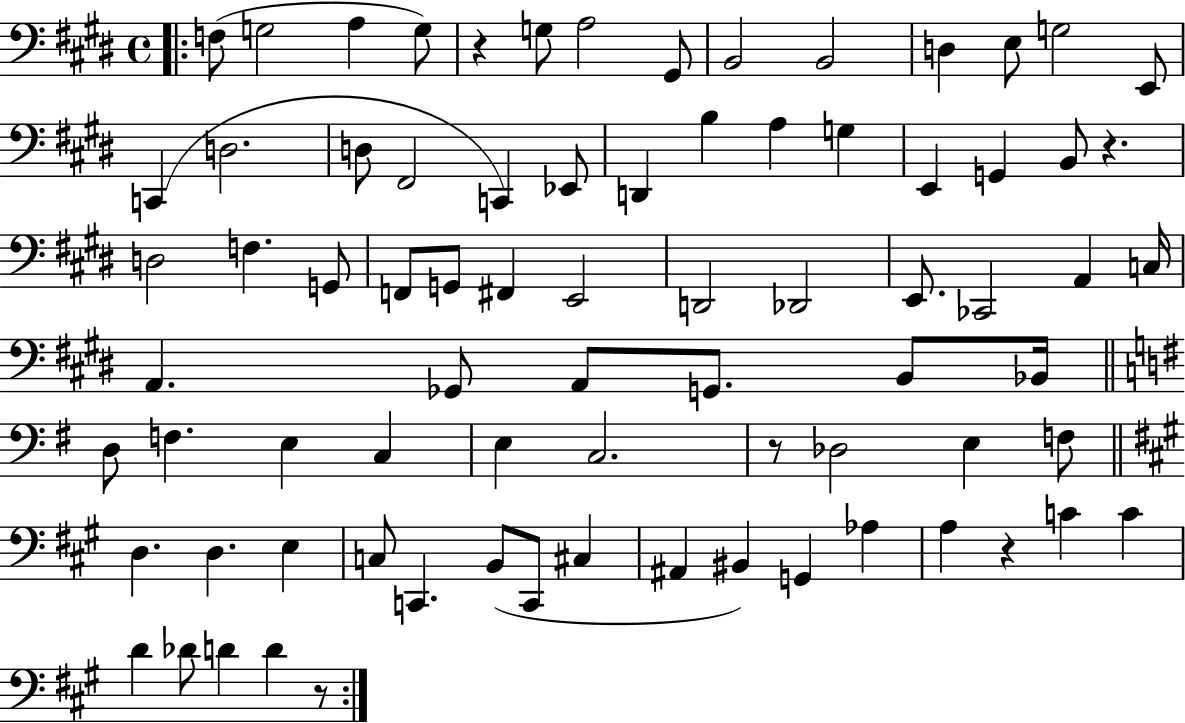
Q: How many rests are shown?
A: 5